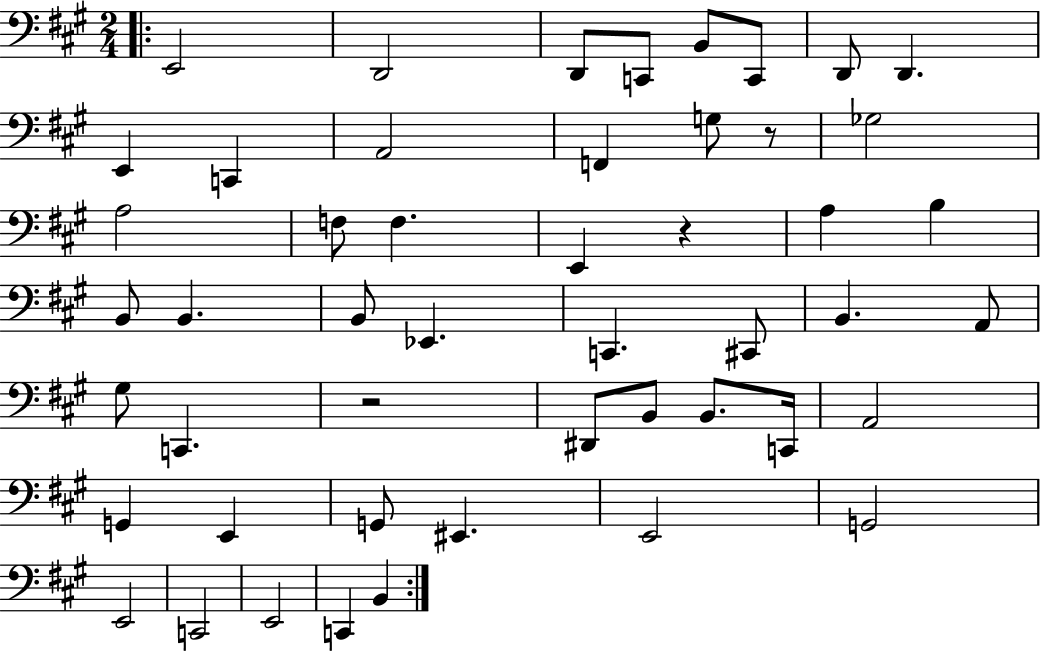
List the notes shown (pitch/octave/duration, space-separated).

E2/h D2/h D2/e C2/e B2/e C2/e D2/e D2/q. E2/q C2/q A2/h F2/q G3/e R/e Gb3/h A3/h F3/e F3/q. E2/q R/q A3/q B3/q B2/e B2/q. B2/e Eb2/q. C2/q. C#2/e B2/q. A2/e G#3/e C2/q. R/h D#2/e B2/e B2/e. C2/s A2/h G2/q E2/q G2/e E#2/q. E2/h G2/h E2/h C2/h E2/h C2/q B2/q